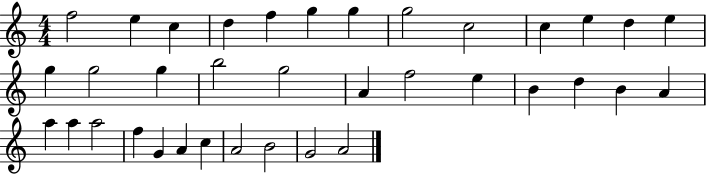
{
  \clef treble
  \numericTimeSignature
  \time 4/4
  \key c \major
  f''2 e''4 c''4 | d''4 f''4 g''4 g''4 | g''2 c''2 | c''4 e''4 d''4 e''4 | \break g''4 g''2 g''4 | b''2 g''2 | a'4 f''2 e''4 | b'4 d''4 b'4 a'4 | \break a''4 a''4 a''2 | f''4 g'4 a'4 c''4 | a'2 b'2 | g'2 a'2 | \break \bar "|."
}